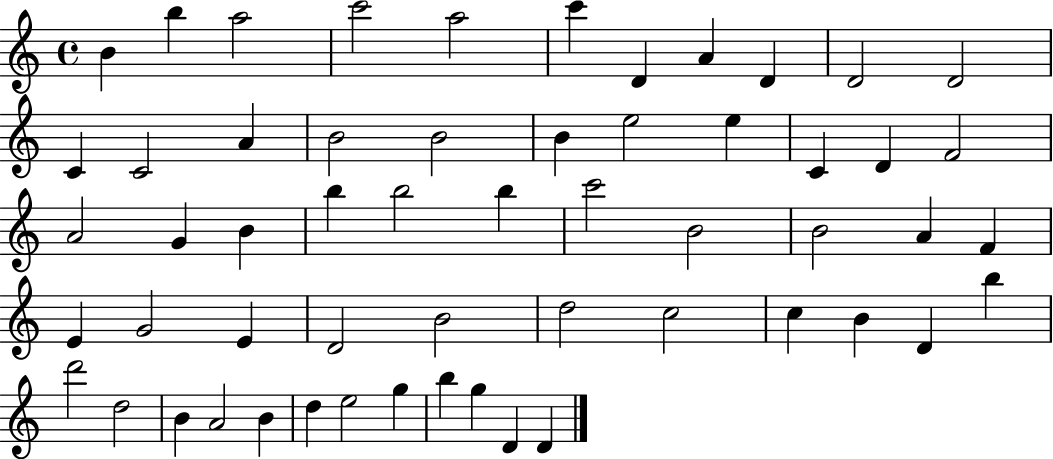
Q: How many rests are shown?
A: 0